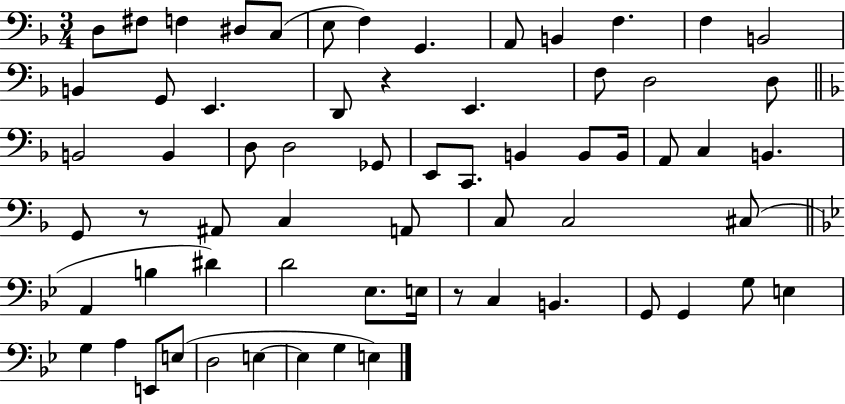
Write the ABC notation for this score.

X:1
T:
M:3/4
L:1/8
K:F clef=bass
D, ^F, =F,2 ^D, (C, | E, F,2) G,,3 | A,, =B,,2 F,3 | F,2 =B,,4 |
=B,,2 G,, E,,3 | D,, z2 E,,3 | F, D,4 D, ||
K:Dm clef=bass
=B,,4 =B,,2 | D, D,4 _G,, | E,, C,,3/2 =B,,2 =B,, =B,,/2 | A,, C,2 =B,,3 |
G,, z ^A,, C,2 =A,, | C, C,4 (^C, ||
K:Gm clef=bass
A,,2 =B,2 ^D2) | D4 E,3/2 =E,/2 | z C,2 =B,,3 | G,, G,,2 G, =E,2 |
G,2 A,2 =E,, (=E, | D,4 =E,2- | =E,2 G,2 =E,2) |]